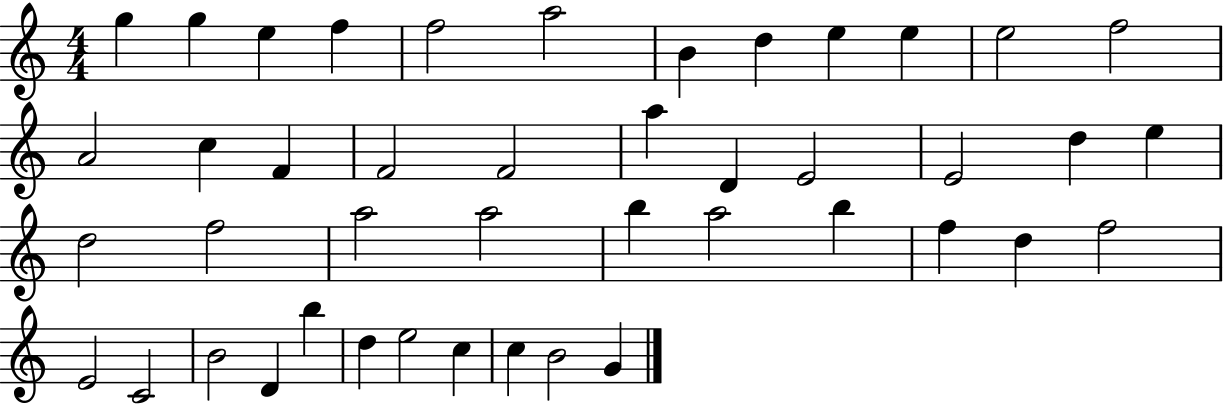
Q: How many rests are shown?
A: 0